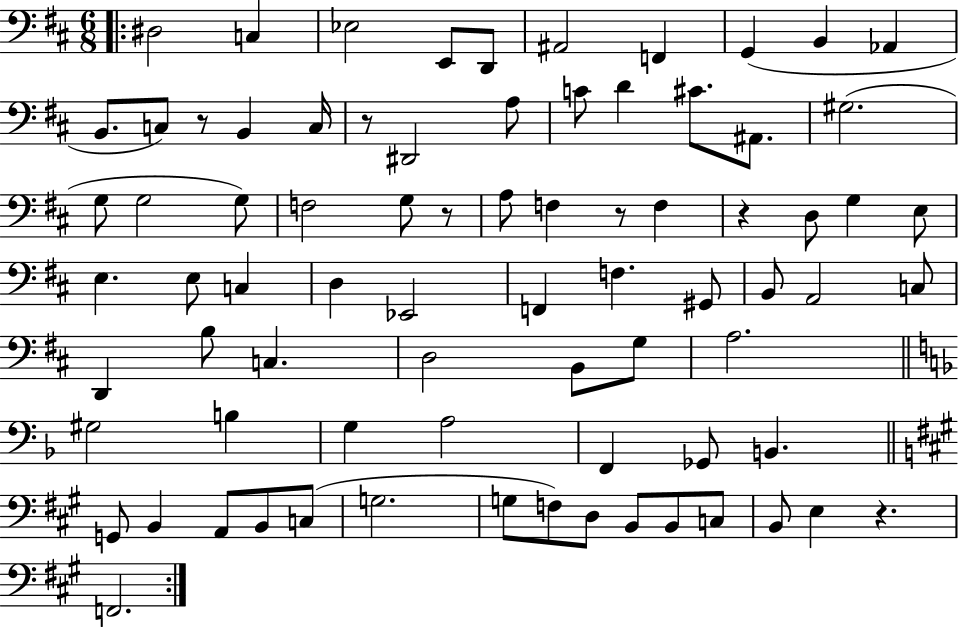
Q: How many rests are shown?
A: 6